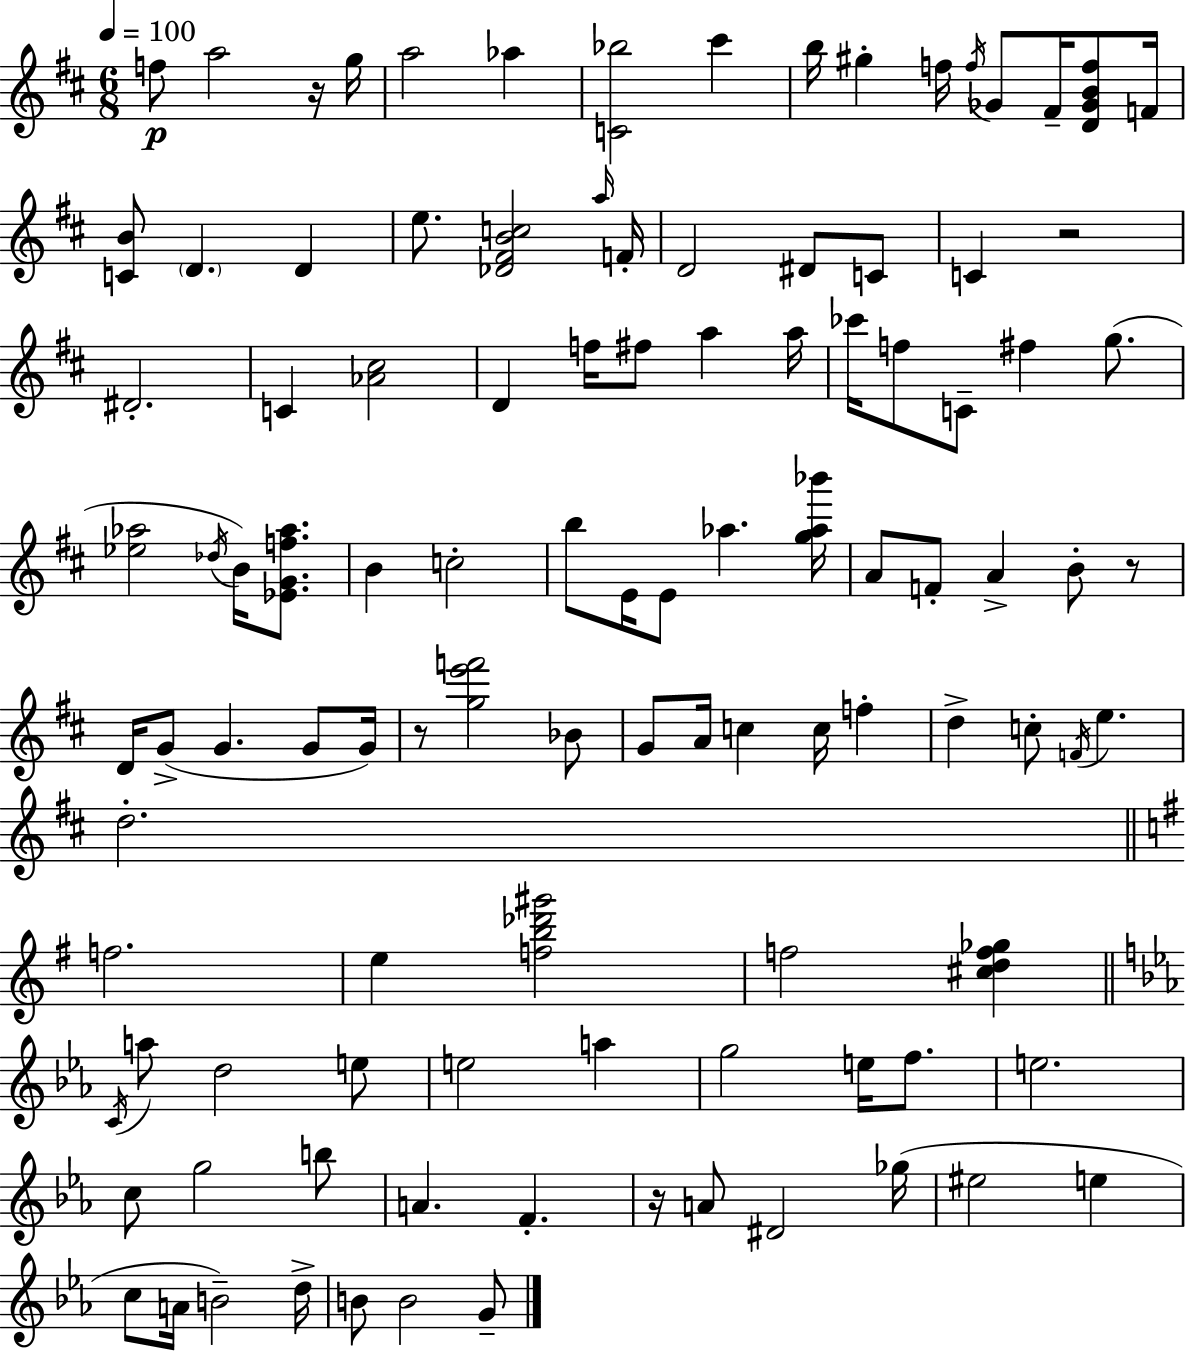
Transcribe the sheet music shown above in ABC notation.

X:1
T:
M:6/8
L:1/8
Q:1/4=100
K:D
!p!=f a4 z/2 g/2 | a4 _a2 | [=C_b]4 ^c'2 | b/2 .^g2 =f/2 {/=f/2} _G !tenuto!^F/2 [D_GB=f] =F/2 |
[=CB] D3 D2 | e3/2 [_DFB=c]4 {a/2} .=F/2 | D4 ^D =C | =C2 z4 |
.^D6 | =C2 [_A^c]4 | D2 =f/2 ^f a2 a/2 | _c'/2 =f !tenuto!=C ^f2 (g3/2 |
[_e_a]4 {/_d/2} B/2) [_EG=f_a]3/2 | B2 .=c4 | b E/2 E _a3 [g_a_b']/2 | A .=F !accent!A2 .B z |
D/2 (!accent!G G3 G G/2) | z [ge'=f']4 _B | G A/2 =c2 =c/2 .=f2 | !accent!d2 .=c {/=F/2} e3 |
.d6 ||
K:G
=f6 | e2 [=fb_d'^g']4 | =f4 [^cd=f_g]2 ||
K:Cm
{/C/2} =a d4 =e | =e4 =a2 | g4 =e/2 f3/2 | =e6 |
c g4 =b | =A3 .F3 | z/2 =A ^D4 (_g/2 | ^e4 =e2 |
c =A/2 !tenuto!=B4) !accent!d/2 | =B =B4 !tenuto!G |]